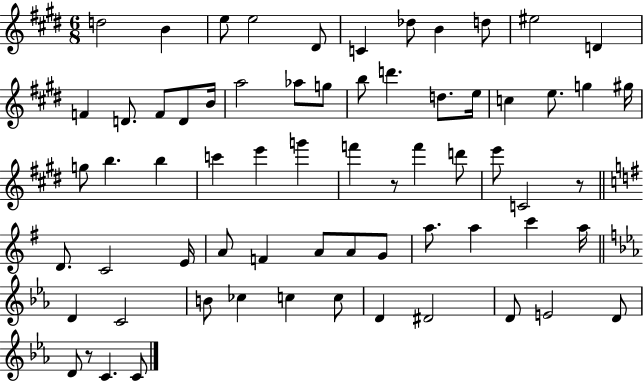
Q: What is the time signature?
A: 6/8